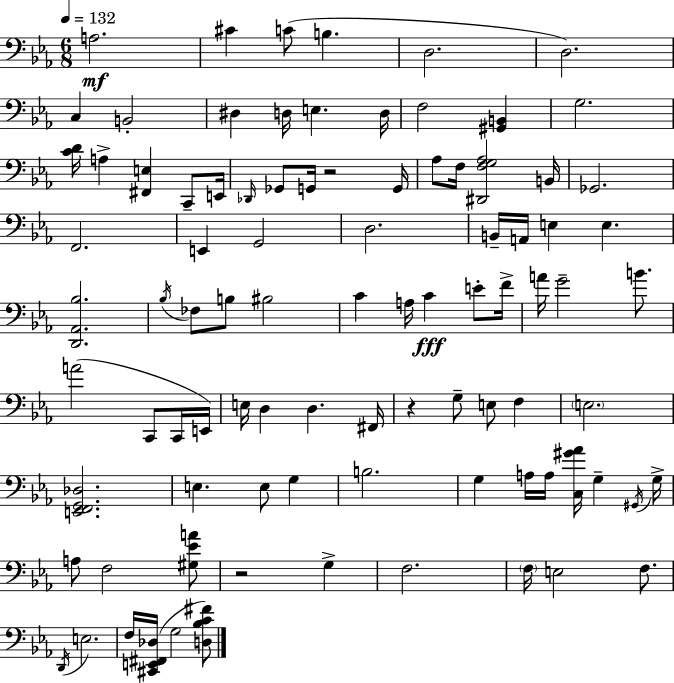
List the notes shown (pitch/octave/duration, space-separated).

A3/h. C#4/q C4/e B3/q. D3/h. D3/h. C3/q B2/h D#3/q D3/s E3/q. D3/s F3/h [G#2,B2]/q G3/h. [C4,D4]/s A3/q [F#2,E3]/q C2/e E2/s {Db2/s} Gb2/e G2/s R/h G2/s Ab3/e F3/s [D#2,F3,G3,Ab3]/h B2/s Gb2/h. F2/h. E2/q G2/h D3/h. B2/s A2/s E3/q E3/q. [D2,Ab2,Bb3]/h. {Bb3/s} Fb3/e B3/e B#3/h C4/q A3/s C4/q E4/e F4/s A4/s G4/h B4/e. A4/h C2/e C2/s E2/s E3/s D3/q D3/q. F#2/s R/q G3/e E3/e F3/q E3/h. [E2,F2,G2,Db3]/h. E3/q. E3/e G3/q B3/h. G3/q A3/s A3/s [C3,G#4,Ab4]/s G3/q {G#2/s} G3/s A3/e F3/h [G#3,Eb4,A4]/e R/h G3/q F3/h. F3/s E3/h F3/e. {D2/s} E3/h. F3/s [C#2,E2,F#2,Db3]/s G3/h [D3,Bb3,C4,F#4]/e